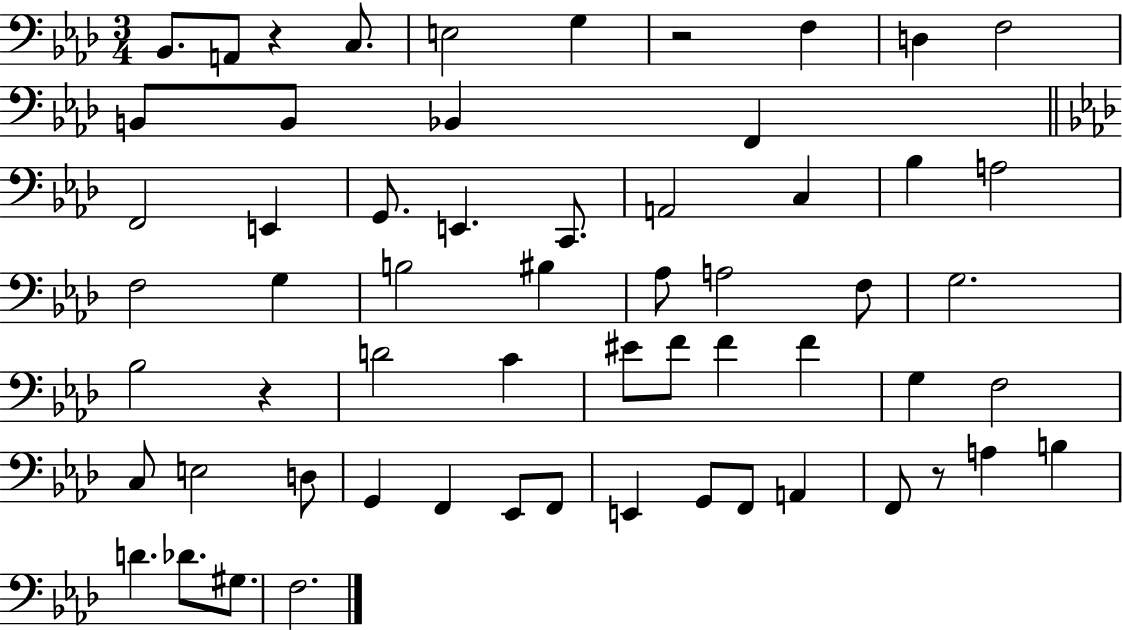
X:1
T:
M:3/4
L:1/8
K:Ab clef=bass
B,,3/2 =A,, z2 C,3/2 | =E,4 G,2 | z4 F,2 | =D,2 F,4 |
=B,, =B,, _B,,2 F,,2 ||
K:Ab clef=bass
F,,4 =E,,2 | G,,3/2 =E,,3 C,,3/2 | =A,,4 C,2 | B,2 =A,4 |
F,4 G,2 | =B,4 ^B,2 | A, =A,4 F, | G,6 |
B,4 z2 | =D4 C2 | ^E F F2 F2 | G,2 F,4 |
C, =E,4 =D, | G,,2 F,,2 E,, F,, | =E,,2 G,, F,, =A,,2 | F,, z =A,2 =B,2 |
=D3 _D3/2 ^G,3/2 | F,6 |]